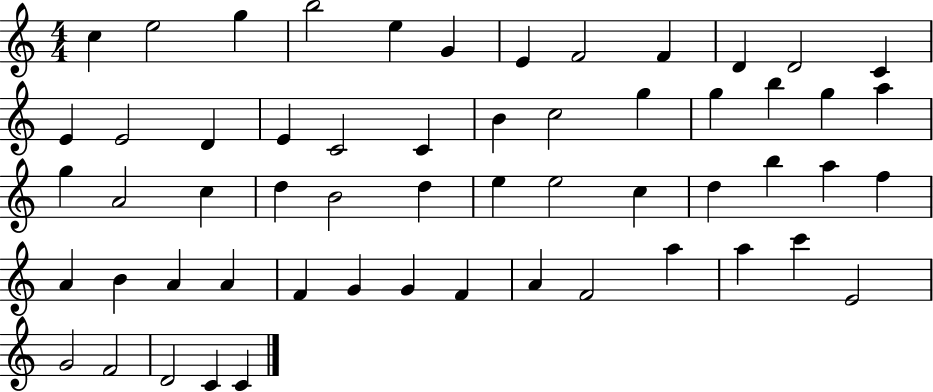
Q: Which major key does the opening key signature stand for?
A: C major